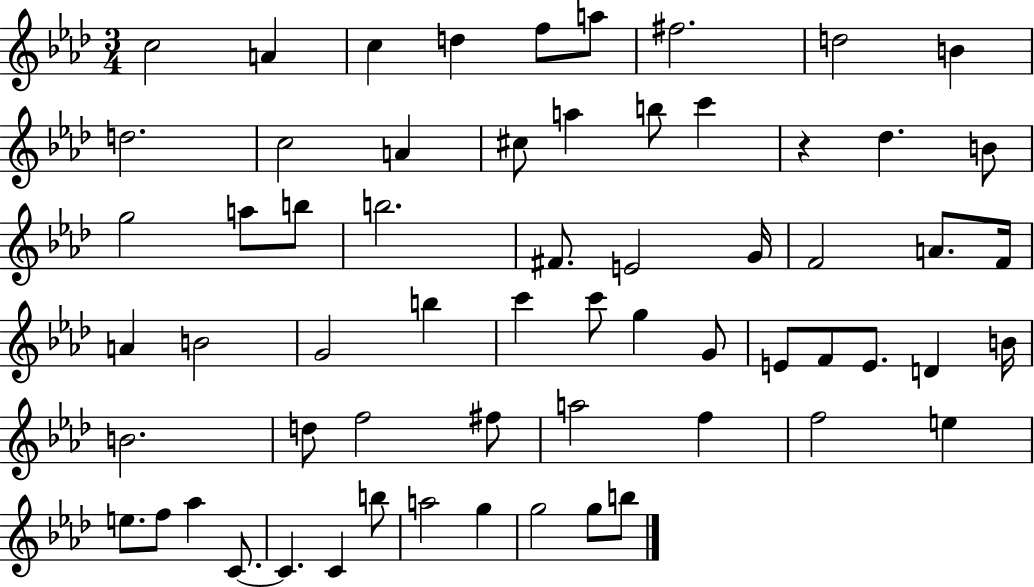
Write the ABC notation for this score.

X:1
T:
M:3/4
L:1/8
K:Ab
c4 =A2 | c2 =d2 f =a | ^f6 | =d4 =B2 |
=d6 | c4 =A2 | ^c =a2 =b =c'2 | z2 d3 =B |
g4 =a =b | =b6 | ^F3/2 =E4 G/2 | F4 =A3/2 F/2 |
=A2 =B4 | G4 =b2 | c'2 c' g2 G | =E F =E3/2 =D2 =B/2 |
=B6 | =d f4 ^f | =a4 f2 | f4 =e2 |
=e3/2 f a2 C3/2- | C3 C2 =b | =a4 g2 | g4 g =b |]